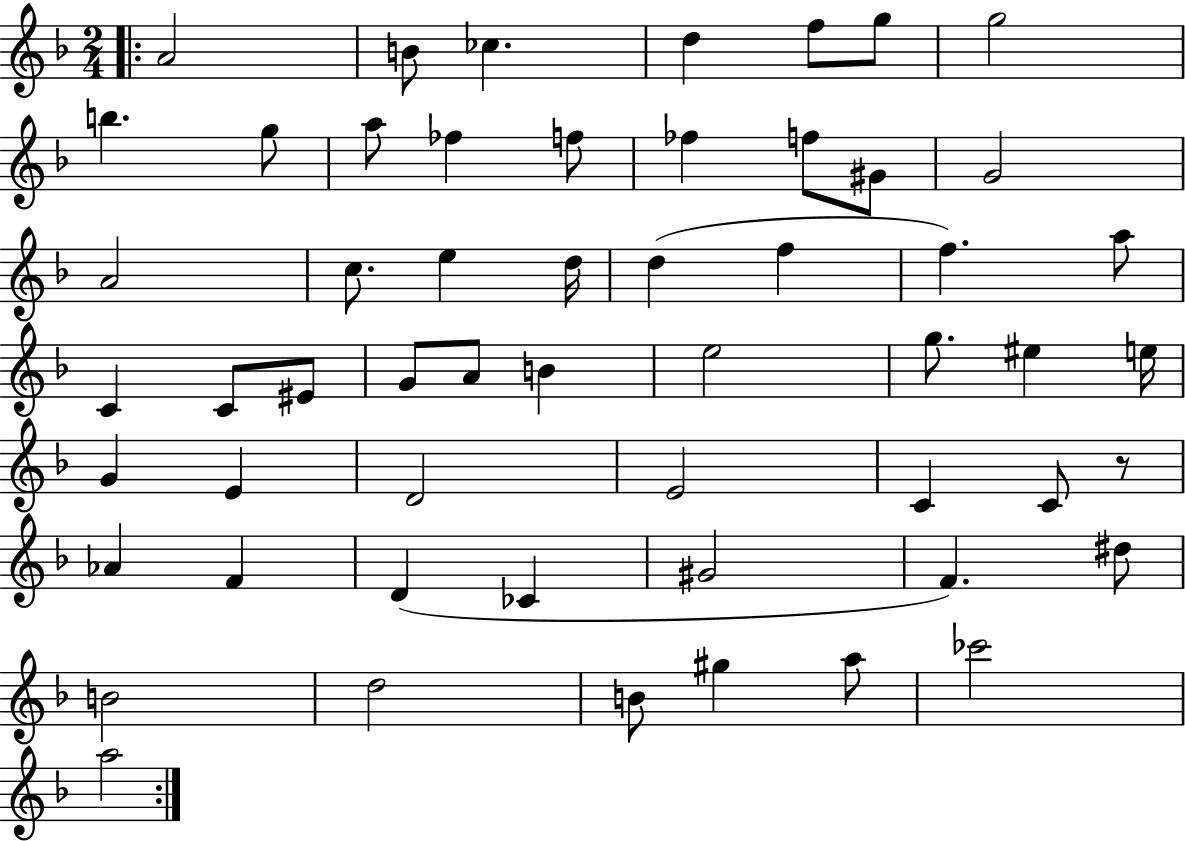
A4/h B4/e Cb5/q. D5/q F5/e G5/e G5/h B5/q. G5/e A5/e Fb5/q F5/e Fb5/q F5/e G#4/e G4/h A4/h C5/e. E5/q D5/s D5/q F5/q F5/q. A5/e C4/q C4/e E#4/e G4/e A4/e B4/q E5/h G5/e. E#5/q E5/s G4/q E4/q D4/h E4/h C4/q C4/e R/e Ab4/q F4/q D4/q Cb4/q G#4/h F4/q. D#5/e B4/h D5/h B4/e G#5/q A5/e Cb6/h A5/h